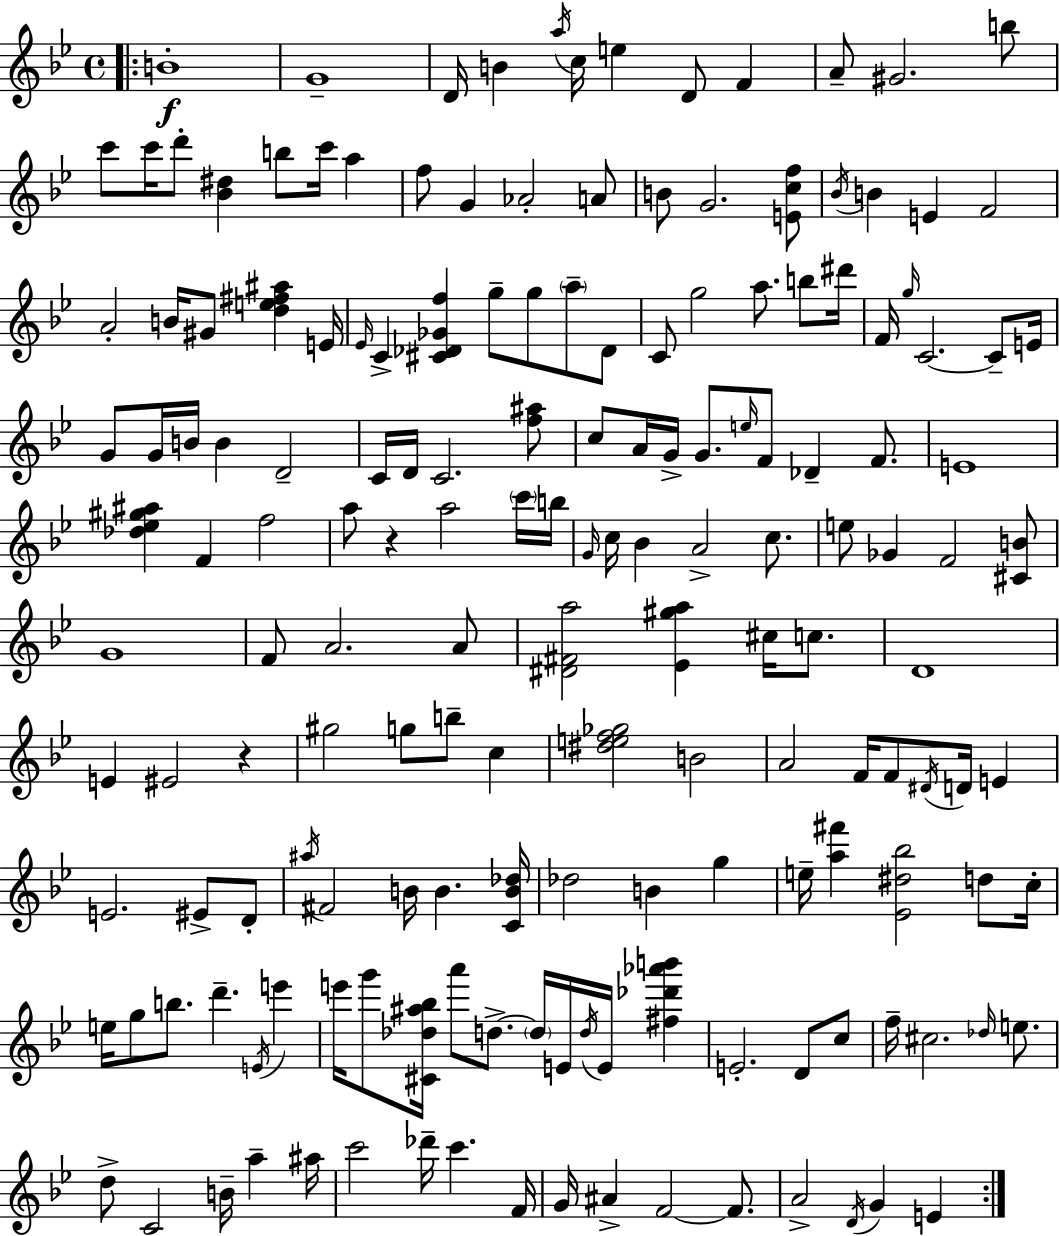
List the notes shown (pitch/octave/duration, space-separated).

B4/w G4/w D4/s B4/q {A5/s} C5/s E5/q D4/e F4/q A4/e G#4/h. B5/e C6/e C6/s D6/e [Bb4,D#5]/q B5/e C6/s A5/q F5/e G4/q Ab4/h A4/e B4/e G4/h. [E4,C5,F5]/e {Bb4/s} B4/q E4/q F4/h A4/h B4/s G#4/e [D5,E5,F#5,A#5]/q E4/s {Eb4/s} C4/q [C#4,Db4,Gb4,F5]/q G5/e G5/e A5/e Db4/e C4/e G5/h A5/e. B5/e D#6/s F4/s {G5/s} C4/h. C4/e E4/s G4/e G4/s B4/s B4/q D4/h C4/s D4/s C4/h. [F5,A#5]/e C5/e A4/s G4/s G4/e. {E5/s} F4/e Db4/q F4/e. E4/w [Db5,Eb5,G#5,A#5]/q F4/q F5/h A5/e R/q A5/h C6/s B5/s {G4/s} C5/s Bb4/q A4/h C5/e. E5/e Gb4/q F4/h [C#4,B4]/e G4/w F4/e A4/h. A4/e [D#4,F#4,A5]/h [Eb4,G#5,A5]/q C#5/s C5/e. D4/w E4/q E#4/h R/q G#5/h G5/e B5/e C5/q [D#5,E5,F5,Gb5]/h B4/h A4/h F4/s F4/e {D#4/s} D4/s E4/q E4/h. E#4/e D4/e {A#5/s} F#4/h B4/s B4/q. [C4,B4,Db5]/s Db5/h B4/q G5/q E5/s [A5,F#6]/q [Eb4,D#5,Bb5]/h D5/e C5/s E5/s G5/e B5/e. D6/q. {E4/s} E6/q E6/s G6/e [C#4,Db5,A#5,Bb5]/s A6/e D5/e. D5/s E4/s {D5/s} E4/s [F#5,Db6,Ab6,B6]/q E4/h. D4/e C5/e F5/s C#5/h. {Db5/s} E5/e. D5/e C4/h B4/s A5/q A#5/s C6/h Db6/s C6/q. F4/s G4/s A#4/q F4/h F4/e. A4/h {D4/s} G4/q E4/q